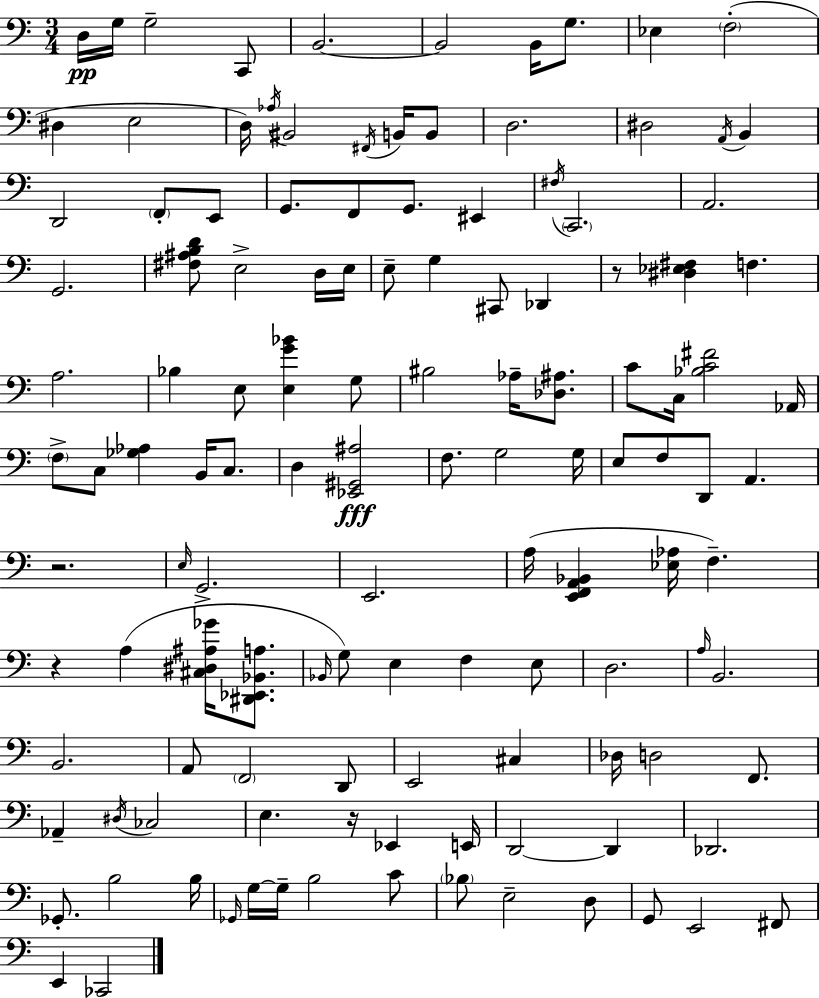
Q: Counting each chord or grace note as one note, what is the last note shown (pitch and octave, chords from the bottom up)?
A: Cb2